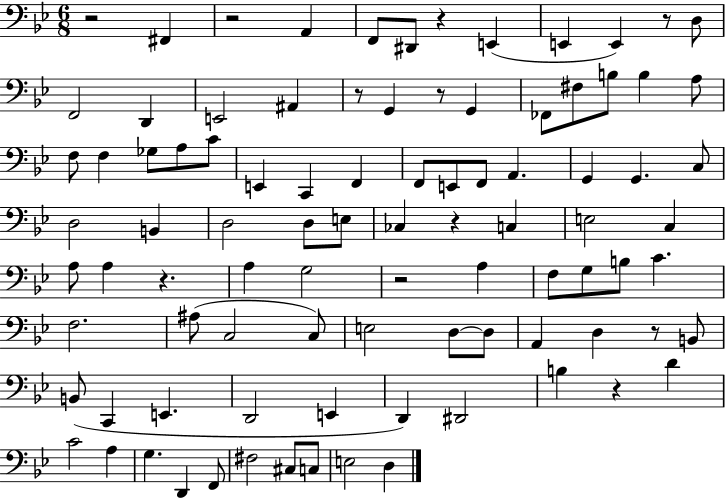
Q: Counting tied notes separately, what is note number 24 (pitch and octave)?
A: C4